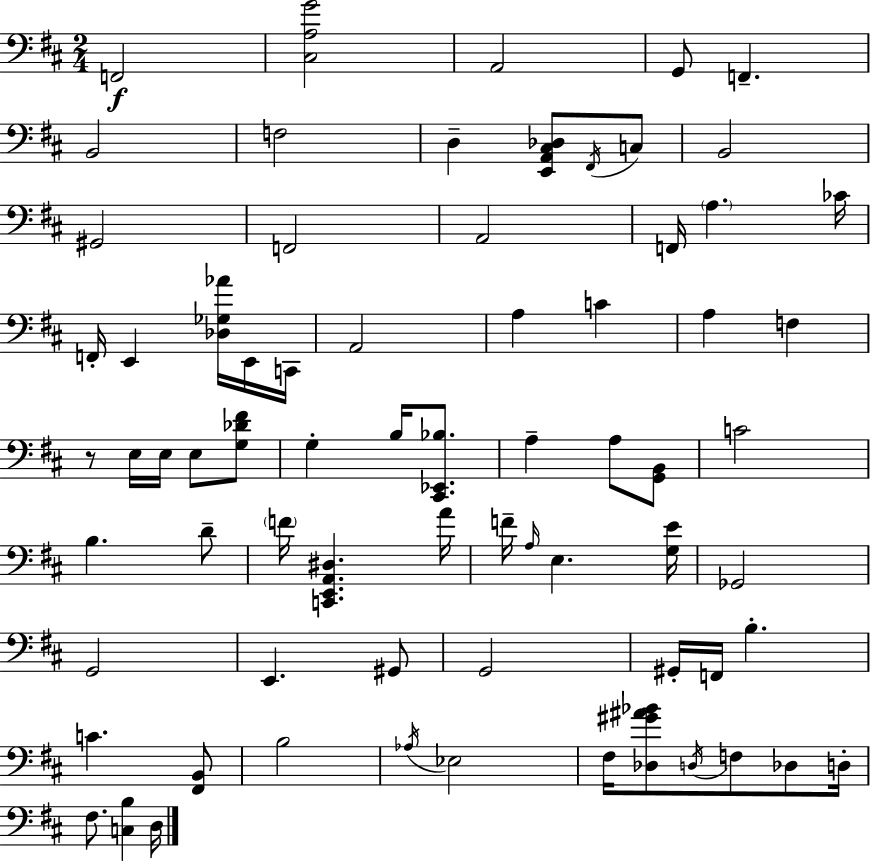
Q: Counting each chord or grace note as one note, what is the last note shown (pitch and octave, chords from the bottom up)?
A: D3